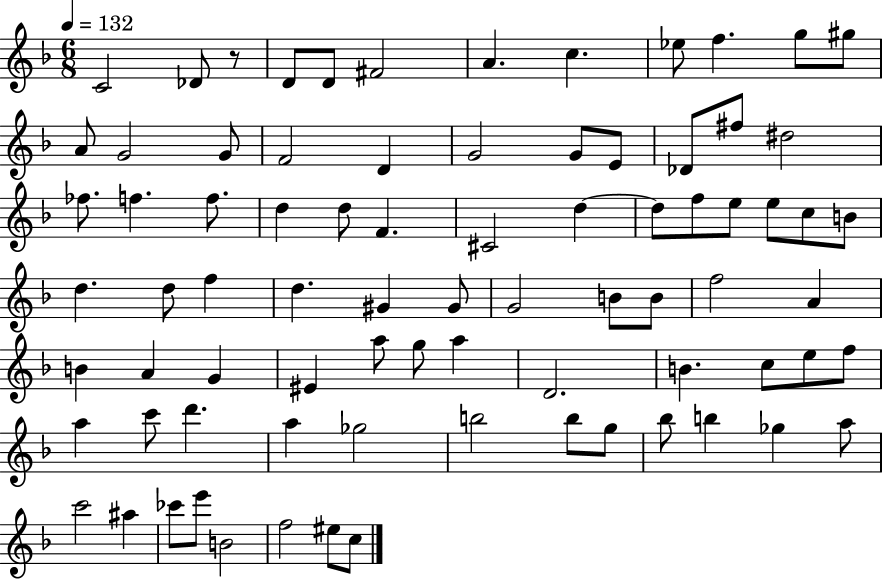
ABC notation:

X:1
T:
M:6/8
L:1/8
Q:1/4=132
K:F
C4 _D z | D D ^F4 | A3 c3 | _e f3 g ^g |
A G4 G | F4 D2 | G4 G E | _D ^f ^d4 |
_f3/2 =f3 =f3/2 | d2 d F3 | ^C4 d2- | d f e e c =B |
d3 d f2 | d3 ^G2 ^G | G4 =B =B | f4 A2 |
=B2 A2 G2 | ^E2 a g a2 | D6 | =B3 c e f |
a2 c' d'3 | a2 _g4 | =b4 =b g | b =b2 _g2 a |
c'4 ^a2 | _c' e' =B4 | f4 ^e c |]